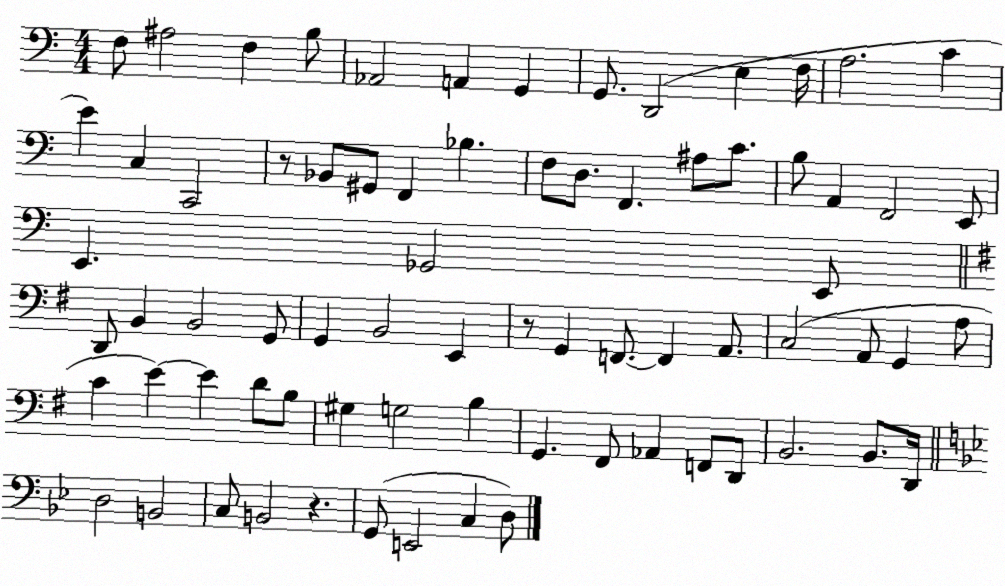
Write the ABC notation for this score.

X:1
T:
M:4/4
L:1/8
K:C clef=bass
F, ^A,4 F,2 B, | _A,,4 =A,,2 G,,2 | G,,3/2 (D,,4 E,2 F,/2 | A,6 C2 |
E2) C,2 C,,4 | z _B,, ^G,, F,,2 _B,3 | F, D,3/2 F,,3 ^A, C3/2 | B, A,,2 F,,4 E,, |
E,,3 _G,,4 E,, ||
K:G clef=bass
D,, B,,2 B,,4 G,, | G,,2 B,,4 E,,2 | z G,,2 =F,,3/2- =F,,2 A,,3/2 | (C,4 A,, G,,2 A, |
C2 E2-) E2 D B, | ^G,2 =G,4 B,2 | G,,3 F,, _A,,2 =F,, D,, | B,,6 B,,3/2 D,,/2 ||
K:Bb clef=bass
D,4 =B,,4 | C, =B,,4 z3 | (G,, =E,,4 C,2 D,) |]